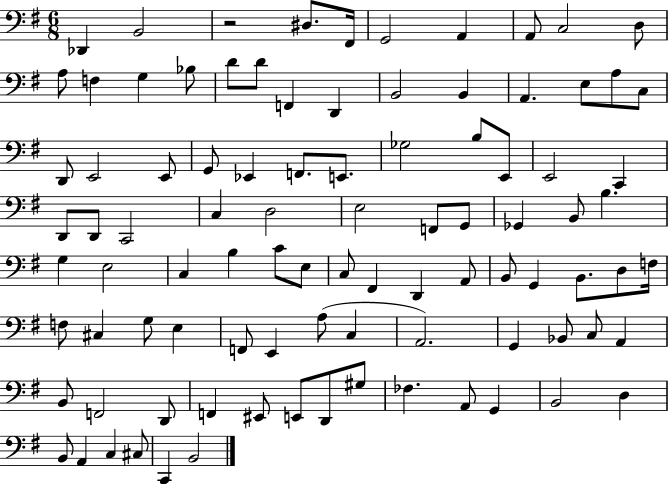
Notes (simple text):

Db2/q B2/h R/h D#3/e. F#2/s G2/h A2/q A2/e C3/h D3/e A3/e F3/q G3/q Bb3/e D4/e D4/e F2/q D2/q B2/h B2/q A2/q. E3/e A3/e C3/e D2/e E2/h E2/e G2/e Eb2/q F2/e. E2/e. Gb3/h B3/e E2/e E2/h C2/q D2/e D2/e C2/h C3/q D3/h E3/h F2/e G2/e Gb2/q B2/e B3/q. G3/q E3/h C3/q B3/q C4/e E3/e C3/e F#2/q D2/q A2/e B2/e G2/q B2/e. D3/e F3/s F3/e C#3/q G3/e E3/q F2/e E2/q A3/e C3/q A2/h. G2/q Bb2/e C3/e A2/q B2/e F2/h D2/e F2/q E#2/e E2/e D2/e G#3/e Fb3/q. A2/e G2/q B2/h D3/q B2/e A2/q C3/q C#3/e C2/q B2/h